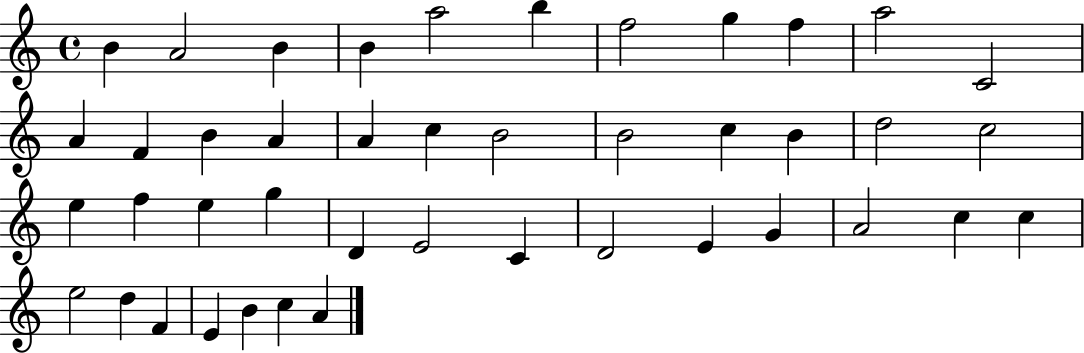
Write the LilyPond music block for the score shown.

{
  \clef treble
  \time 4/4
  \defaultTimeSignature
  \key c \major
  b'4 a'2 b'4 | b'4 a''2 b''4 | f''2 g''4 f''4 | a''2 c'2 | \break a'4 f'4 b'4 a'4 | a'4 c''4 b'2 | b'2 c''4 b'4 | d''2 c''2 | \break e''4 f''4 e''4 g''4 | d'4 e'2 c'4 | d'2 e'4 g'4 | a'2 c''4 c''4 | \break e''2 d''4 f'4 | e'4 b'4 c''4 a'4 | \bar "|."
}